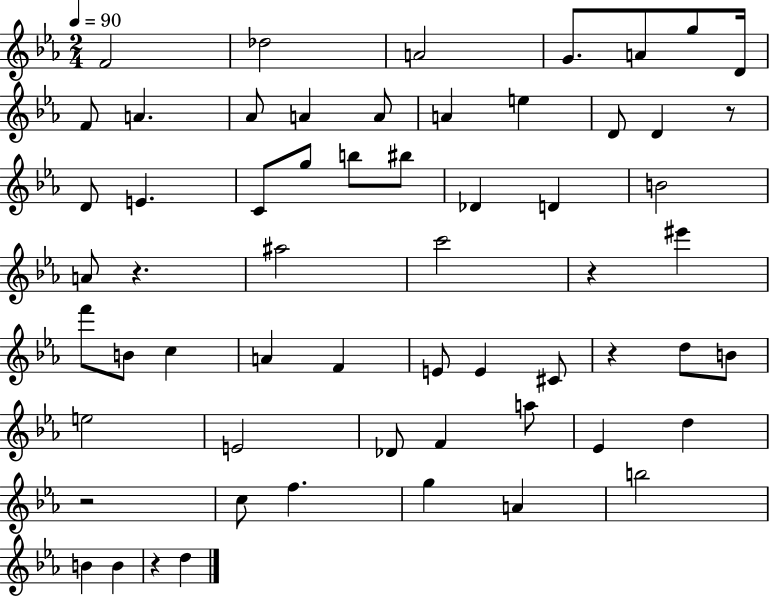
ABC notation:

X:1
T:
M:2/4
L:1/8
Q:1/4=90
K:Eb
F4 | _d4 | =A4 | G3/2 =A g D/2 |
F =A3 | A =A2 =A | =A2 =e2 | D D2 z |
D =E3 | C g =b ^b | _D2 =D2 | =B4 |
=A z3 | ^a4 | c'4 | z2 ^e'2 |
f' =B c2 | =A2 F2 | =E =E2 ^C | z2 d =B |
=e4 | =E4 | _D F2 =a | E2 d2 |
z4 | c f3 | g2 =A2 | =b4 |
=B2 =B2 | z2 d2 |]